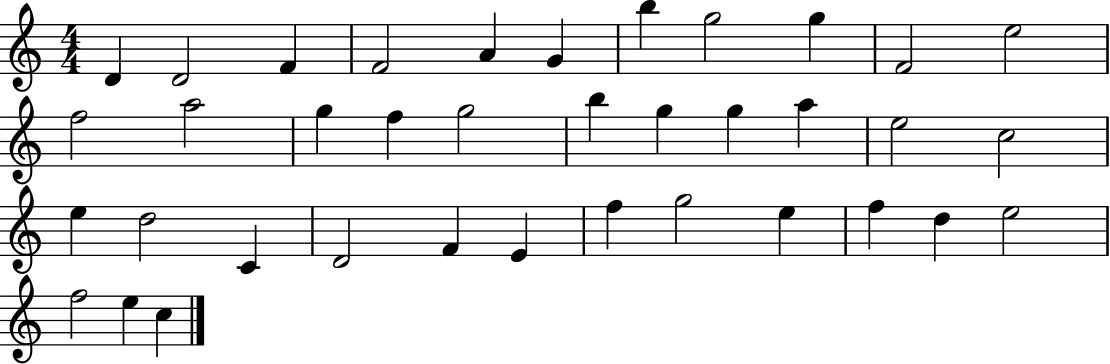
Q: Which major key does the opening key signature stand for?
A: C major